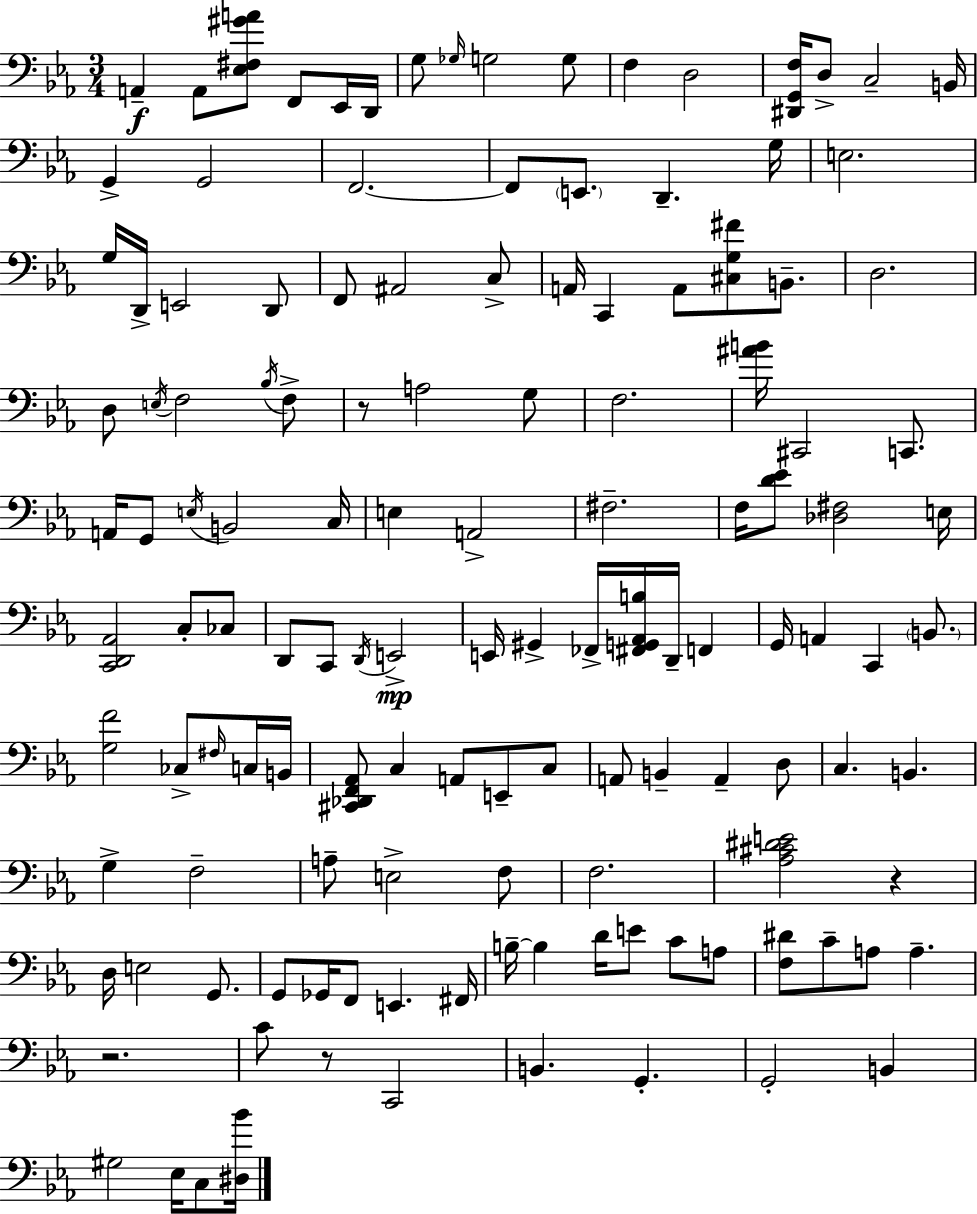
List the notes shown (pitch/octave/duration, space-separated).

A2/q A2/e [Eb3,F#3,G#4,A4]/e F2/e Eb2/s D2/s G3/e {Gb3/s} G3/h G3/e F3/q D3/h [D#2,G2,F3]/s D3/e C3/h B2/s G2/q G2/h F2/h. F2/e E2/e. D2/q. G3/s E3/h. G3/s D2/s E2/h D2/e F2/e A#2/h C3/e A2/s C2/q A2/e [C#3,G3,F#4]/e B2/e. D3/h. D3/e {E3/s} F3/h {Bb3/s} F3/e R/e A3/h G3/e F3/h. [A#4,B4]/s C#2/h C2/e. A2/s G2/e {E3/s} B2/h C3/s E3/q A2/h F#3/h. F3/s [D4,Eb4]/e [Db3,F#3]/h E3/s [C2,D2,Ab2]/h C3/e Cb3/e D2/e C2/e {D2/s} E2/h E2/s G#2/q Fb2/s [F#2,G2,Ab2,B3]/s D2/s F2/q G2/s A2/q C2/q B2/e. [G3,F4]/h Cb3/e {F#3/s} C3/s B2/s [C#2,Db2,F2,Ab2]/e C3/q A2/e E2/e C3/e A2/e B2/q A2/q D3/e C3/q. B2/q. G3/q F3/h A3/e E3/h F3/e F3/h. [Ab3,C#4,D#4,E4]/h R/q D3/s E3/h G2/e. G2/e Gb2/s F2/e E2/q. F#2/s B3/s B3/q D4/s E4/e C4/e A3/e [F3,D#4]/e C4/e A3/e A3/q. R/h. C4/e R/e C2/h B2/q. G2/q. G2/h B2/q G#3/h Eb3/s C3/e [D#3,Bb4]/s